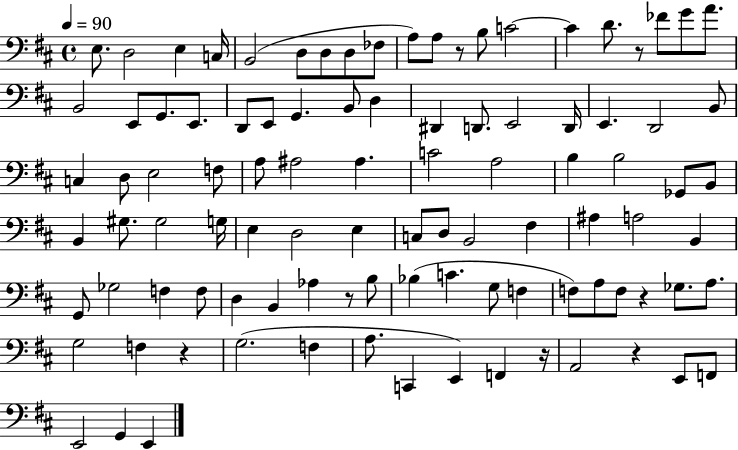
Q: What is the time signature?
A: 4/4